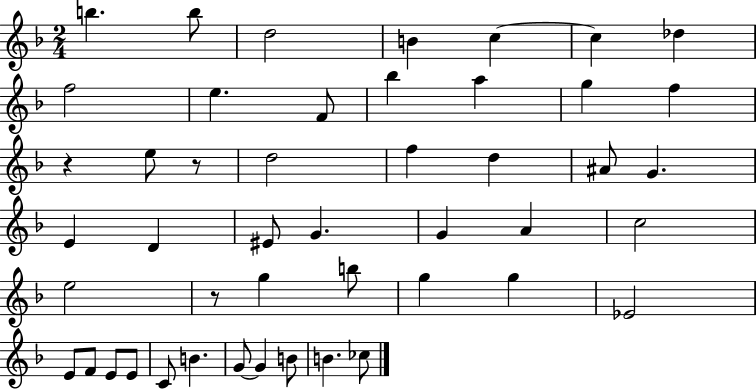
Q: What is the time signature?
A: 2/4